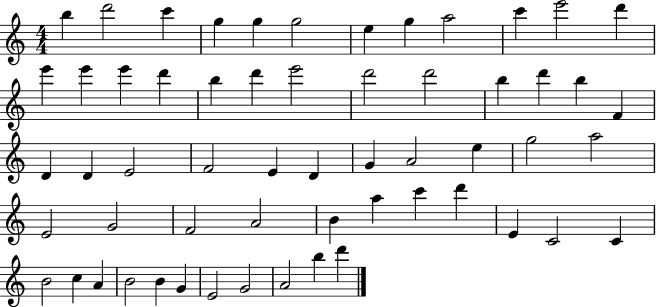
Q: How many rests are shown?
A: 0